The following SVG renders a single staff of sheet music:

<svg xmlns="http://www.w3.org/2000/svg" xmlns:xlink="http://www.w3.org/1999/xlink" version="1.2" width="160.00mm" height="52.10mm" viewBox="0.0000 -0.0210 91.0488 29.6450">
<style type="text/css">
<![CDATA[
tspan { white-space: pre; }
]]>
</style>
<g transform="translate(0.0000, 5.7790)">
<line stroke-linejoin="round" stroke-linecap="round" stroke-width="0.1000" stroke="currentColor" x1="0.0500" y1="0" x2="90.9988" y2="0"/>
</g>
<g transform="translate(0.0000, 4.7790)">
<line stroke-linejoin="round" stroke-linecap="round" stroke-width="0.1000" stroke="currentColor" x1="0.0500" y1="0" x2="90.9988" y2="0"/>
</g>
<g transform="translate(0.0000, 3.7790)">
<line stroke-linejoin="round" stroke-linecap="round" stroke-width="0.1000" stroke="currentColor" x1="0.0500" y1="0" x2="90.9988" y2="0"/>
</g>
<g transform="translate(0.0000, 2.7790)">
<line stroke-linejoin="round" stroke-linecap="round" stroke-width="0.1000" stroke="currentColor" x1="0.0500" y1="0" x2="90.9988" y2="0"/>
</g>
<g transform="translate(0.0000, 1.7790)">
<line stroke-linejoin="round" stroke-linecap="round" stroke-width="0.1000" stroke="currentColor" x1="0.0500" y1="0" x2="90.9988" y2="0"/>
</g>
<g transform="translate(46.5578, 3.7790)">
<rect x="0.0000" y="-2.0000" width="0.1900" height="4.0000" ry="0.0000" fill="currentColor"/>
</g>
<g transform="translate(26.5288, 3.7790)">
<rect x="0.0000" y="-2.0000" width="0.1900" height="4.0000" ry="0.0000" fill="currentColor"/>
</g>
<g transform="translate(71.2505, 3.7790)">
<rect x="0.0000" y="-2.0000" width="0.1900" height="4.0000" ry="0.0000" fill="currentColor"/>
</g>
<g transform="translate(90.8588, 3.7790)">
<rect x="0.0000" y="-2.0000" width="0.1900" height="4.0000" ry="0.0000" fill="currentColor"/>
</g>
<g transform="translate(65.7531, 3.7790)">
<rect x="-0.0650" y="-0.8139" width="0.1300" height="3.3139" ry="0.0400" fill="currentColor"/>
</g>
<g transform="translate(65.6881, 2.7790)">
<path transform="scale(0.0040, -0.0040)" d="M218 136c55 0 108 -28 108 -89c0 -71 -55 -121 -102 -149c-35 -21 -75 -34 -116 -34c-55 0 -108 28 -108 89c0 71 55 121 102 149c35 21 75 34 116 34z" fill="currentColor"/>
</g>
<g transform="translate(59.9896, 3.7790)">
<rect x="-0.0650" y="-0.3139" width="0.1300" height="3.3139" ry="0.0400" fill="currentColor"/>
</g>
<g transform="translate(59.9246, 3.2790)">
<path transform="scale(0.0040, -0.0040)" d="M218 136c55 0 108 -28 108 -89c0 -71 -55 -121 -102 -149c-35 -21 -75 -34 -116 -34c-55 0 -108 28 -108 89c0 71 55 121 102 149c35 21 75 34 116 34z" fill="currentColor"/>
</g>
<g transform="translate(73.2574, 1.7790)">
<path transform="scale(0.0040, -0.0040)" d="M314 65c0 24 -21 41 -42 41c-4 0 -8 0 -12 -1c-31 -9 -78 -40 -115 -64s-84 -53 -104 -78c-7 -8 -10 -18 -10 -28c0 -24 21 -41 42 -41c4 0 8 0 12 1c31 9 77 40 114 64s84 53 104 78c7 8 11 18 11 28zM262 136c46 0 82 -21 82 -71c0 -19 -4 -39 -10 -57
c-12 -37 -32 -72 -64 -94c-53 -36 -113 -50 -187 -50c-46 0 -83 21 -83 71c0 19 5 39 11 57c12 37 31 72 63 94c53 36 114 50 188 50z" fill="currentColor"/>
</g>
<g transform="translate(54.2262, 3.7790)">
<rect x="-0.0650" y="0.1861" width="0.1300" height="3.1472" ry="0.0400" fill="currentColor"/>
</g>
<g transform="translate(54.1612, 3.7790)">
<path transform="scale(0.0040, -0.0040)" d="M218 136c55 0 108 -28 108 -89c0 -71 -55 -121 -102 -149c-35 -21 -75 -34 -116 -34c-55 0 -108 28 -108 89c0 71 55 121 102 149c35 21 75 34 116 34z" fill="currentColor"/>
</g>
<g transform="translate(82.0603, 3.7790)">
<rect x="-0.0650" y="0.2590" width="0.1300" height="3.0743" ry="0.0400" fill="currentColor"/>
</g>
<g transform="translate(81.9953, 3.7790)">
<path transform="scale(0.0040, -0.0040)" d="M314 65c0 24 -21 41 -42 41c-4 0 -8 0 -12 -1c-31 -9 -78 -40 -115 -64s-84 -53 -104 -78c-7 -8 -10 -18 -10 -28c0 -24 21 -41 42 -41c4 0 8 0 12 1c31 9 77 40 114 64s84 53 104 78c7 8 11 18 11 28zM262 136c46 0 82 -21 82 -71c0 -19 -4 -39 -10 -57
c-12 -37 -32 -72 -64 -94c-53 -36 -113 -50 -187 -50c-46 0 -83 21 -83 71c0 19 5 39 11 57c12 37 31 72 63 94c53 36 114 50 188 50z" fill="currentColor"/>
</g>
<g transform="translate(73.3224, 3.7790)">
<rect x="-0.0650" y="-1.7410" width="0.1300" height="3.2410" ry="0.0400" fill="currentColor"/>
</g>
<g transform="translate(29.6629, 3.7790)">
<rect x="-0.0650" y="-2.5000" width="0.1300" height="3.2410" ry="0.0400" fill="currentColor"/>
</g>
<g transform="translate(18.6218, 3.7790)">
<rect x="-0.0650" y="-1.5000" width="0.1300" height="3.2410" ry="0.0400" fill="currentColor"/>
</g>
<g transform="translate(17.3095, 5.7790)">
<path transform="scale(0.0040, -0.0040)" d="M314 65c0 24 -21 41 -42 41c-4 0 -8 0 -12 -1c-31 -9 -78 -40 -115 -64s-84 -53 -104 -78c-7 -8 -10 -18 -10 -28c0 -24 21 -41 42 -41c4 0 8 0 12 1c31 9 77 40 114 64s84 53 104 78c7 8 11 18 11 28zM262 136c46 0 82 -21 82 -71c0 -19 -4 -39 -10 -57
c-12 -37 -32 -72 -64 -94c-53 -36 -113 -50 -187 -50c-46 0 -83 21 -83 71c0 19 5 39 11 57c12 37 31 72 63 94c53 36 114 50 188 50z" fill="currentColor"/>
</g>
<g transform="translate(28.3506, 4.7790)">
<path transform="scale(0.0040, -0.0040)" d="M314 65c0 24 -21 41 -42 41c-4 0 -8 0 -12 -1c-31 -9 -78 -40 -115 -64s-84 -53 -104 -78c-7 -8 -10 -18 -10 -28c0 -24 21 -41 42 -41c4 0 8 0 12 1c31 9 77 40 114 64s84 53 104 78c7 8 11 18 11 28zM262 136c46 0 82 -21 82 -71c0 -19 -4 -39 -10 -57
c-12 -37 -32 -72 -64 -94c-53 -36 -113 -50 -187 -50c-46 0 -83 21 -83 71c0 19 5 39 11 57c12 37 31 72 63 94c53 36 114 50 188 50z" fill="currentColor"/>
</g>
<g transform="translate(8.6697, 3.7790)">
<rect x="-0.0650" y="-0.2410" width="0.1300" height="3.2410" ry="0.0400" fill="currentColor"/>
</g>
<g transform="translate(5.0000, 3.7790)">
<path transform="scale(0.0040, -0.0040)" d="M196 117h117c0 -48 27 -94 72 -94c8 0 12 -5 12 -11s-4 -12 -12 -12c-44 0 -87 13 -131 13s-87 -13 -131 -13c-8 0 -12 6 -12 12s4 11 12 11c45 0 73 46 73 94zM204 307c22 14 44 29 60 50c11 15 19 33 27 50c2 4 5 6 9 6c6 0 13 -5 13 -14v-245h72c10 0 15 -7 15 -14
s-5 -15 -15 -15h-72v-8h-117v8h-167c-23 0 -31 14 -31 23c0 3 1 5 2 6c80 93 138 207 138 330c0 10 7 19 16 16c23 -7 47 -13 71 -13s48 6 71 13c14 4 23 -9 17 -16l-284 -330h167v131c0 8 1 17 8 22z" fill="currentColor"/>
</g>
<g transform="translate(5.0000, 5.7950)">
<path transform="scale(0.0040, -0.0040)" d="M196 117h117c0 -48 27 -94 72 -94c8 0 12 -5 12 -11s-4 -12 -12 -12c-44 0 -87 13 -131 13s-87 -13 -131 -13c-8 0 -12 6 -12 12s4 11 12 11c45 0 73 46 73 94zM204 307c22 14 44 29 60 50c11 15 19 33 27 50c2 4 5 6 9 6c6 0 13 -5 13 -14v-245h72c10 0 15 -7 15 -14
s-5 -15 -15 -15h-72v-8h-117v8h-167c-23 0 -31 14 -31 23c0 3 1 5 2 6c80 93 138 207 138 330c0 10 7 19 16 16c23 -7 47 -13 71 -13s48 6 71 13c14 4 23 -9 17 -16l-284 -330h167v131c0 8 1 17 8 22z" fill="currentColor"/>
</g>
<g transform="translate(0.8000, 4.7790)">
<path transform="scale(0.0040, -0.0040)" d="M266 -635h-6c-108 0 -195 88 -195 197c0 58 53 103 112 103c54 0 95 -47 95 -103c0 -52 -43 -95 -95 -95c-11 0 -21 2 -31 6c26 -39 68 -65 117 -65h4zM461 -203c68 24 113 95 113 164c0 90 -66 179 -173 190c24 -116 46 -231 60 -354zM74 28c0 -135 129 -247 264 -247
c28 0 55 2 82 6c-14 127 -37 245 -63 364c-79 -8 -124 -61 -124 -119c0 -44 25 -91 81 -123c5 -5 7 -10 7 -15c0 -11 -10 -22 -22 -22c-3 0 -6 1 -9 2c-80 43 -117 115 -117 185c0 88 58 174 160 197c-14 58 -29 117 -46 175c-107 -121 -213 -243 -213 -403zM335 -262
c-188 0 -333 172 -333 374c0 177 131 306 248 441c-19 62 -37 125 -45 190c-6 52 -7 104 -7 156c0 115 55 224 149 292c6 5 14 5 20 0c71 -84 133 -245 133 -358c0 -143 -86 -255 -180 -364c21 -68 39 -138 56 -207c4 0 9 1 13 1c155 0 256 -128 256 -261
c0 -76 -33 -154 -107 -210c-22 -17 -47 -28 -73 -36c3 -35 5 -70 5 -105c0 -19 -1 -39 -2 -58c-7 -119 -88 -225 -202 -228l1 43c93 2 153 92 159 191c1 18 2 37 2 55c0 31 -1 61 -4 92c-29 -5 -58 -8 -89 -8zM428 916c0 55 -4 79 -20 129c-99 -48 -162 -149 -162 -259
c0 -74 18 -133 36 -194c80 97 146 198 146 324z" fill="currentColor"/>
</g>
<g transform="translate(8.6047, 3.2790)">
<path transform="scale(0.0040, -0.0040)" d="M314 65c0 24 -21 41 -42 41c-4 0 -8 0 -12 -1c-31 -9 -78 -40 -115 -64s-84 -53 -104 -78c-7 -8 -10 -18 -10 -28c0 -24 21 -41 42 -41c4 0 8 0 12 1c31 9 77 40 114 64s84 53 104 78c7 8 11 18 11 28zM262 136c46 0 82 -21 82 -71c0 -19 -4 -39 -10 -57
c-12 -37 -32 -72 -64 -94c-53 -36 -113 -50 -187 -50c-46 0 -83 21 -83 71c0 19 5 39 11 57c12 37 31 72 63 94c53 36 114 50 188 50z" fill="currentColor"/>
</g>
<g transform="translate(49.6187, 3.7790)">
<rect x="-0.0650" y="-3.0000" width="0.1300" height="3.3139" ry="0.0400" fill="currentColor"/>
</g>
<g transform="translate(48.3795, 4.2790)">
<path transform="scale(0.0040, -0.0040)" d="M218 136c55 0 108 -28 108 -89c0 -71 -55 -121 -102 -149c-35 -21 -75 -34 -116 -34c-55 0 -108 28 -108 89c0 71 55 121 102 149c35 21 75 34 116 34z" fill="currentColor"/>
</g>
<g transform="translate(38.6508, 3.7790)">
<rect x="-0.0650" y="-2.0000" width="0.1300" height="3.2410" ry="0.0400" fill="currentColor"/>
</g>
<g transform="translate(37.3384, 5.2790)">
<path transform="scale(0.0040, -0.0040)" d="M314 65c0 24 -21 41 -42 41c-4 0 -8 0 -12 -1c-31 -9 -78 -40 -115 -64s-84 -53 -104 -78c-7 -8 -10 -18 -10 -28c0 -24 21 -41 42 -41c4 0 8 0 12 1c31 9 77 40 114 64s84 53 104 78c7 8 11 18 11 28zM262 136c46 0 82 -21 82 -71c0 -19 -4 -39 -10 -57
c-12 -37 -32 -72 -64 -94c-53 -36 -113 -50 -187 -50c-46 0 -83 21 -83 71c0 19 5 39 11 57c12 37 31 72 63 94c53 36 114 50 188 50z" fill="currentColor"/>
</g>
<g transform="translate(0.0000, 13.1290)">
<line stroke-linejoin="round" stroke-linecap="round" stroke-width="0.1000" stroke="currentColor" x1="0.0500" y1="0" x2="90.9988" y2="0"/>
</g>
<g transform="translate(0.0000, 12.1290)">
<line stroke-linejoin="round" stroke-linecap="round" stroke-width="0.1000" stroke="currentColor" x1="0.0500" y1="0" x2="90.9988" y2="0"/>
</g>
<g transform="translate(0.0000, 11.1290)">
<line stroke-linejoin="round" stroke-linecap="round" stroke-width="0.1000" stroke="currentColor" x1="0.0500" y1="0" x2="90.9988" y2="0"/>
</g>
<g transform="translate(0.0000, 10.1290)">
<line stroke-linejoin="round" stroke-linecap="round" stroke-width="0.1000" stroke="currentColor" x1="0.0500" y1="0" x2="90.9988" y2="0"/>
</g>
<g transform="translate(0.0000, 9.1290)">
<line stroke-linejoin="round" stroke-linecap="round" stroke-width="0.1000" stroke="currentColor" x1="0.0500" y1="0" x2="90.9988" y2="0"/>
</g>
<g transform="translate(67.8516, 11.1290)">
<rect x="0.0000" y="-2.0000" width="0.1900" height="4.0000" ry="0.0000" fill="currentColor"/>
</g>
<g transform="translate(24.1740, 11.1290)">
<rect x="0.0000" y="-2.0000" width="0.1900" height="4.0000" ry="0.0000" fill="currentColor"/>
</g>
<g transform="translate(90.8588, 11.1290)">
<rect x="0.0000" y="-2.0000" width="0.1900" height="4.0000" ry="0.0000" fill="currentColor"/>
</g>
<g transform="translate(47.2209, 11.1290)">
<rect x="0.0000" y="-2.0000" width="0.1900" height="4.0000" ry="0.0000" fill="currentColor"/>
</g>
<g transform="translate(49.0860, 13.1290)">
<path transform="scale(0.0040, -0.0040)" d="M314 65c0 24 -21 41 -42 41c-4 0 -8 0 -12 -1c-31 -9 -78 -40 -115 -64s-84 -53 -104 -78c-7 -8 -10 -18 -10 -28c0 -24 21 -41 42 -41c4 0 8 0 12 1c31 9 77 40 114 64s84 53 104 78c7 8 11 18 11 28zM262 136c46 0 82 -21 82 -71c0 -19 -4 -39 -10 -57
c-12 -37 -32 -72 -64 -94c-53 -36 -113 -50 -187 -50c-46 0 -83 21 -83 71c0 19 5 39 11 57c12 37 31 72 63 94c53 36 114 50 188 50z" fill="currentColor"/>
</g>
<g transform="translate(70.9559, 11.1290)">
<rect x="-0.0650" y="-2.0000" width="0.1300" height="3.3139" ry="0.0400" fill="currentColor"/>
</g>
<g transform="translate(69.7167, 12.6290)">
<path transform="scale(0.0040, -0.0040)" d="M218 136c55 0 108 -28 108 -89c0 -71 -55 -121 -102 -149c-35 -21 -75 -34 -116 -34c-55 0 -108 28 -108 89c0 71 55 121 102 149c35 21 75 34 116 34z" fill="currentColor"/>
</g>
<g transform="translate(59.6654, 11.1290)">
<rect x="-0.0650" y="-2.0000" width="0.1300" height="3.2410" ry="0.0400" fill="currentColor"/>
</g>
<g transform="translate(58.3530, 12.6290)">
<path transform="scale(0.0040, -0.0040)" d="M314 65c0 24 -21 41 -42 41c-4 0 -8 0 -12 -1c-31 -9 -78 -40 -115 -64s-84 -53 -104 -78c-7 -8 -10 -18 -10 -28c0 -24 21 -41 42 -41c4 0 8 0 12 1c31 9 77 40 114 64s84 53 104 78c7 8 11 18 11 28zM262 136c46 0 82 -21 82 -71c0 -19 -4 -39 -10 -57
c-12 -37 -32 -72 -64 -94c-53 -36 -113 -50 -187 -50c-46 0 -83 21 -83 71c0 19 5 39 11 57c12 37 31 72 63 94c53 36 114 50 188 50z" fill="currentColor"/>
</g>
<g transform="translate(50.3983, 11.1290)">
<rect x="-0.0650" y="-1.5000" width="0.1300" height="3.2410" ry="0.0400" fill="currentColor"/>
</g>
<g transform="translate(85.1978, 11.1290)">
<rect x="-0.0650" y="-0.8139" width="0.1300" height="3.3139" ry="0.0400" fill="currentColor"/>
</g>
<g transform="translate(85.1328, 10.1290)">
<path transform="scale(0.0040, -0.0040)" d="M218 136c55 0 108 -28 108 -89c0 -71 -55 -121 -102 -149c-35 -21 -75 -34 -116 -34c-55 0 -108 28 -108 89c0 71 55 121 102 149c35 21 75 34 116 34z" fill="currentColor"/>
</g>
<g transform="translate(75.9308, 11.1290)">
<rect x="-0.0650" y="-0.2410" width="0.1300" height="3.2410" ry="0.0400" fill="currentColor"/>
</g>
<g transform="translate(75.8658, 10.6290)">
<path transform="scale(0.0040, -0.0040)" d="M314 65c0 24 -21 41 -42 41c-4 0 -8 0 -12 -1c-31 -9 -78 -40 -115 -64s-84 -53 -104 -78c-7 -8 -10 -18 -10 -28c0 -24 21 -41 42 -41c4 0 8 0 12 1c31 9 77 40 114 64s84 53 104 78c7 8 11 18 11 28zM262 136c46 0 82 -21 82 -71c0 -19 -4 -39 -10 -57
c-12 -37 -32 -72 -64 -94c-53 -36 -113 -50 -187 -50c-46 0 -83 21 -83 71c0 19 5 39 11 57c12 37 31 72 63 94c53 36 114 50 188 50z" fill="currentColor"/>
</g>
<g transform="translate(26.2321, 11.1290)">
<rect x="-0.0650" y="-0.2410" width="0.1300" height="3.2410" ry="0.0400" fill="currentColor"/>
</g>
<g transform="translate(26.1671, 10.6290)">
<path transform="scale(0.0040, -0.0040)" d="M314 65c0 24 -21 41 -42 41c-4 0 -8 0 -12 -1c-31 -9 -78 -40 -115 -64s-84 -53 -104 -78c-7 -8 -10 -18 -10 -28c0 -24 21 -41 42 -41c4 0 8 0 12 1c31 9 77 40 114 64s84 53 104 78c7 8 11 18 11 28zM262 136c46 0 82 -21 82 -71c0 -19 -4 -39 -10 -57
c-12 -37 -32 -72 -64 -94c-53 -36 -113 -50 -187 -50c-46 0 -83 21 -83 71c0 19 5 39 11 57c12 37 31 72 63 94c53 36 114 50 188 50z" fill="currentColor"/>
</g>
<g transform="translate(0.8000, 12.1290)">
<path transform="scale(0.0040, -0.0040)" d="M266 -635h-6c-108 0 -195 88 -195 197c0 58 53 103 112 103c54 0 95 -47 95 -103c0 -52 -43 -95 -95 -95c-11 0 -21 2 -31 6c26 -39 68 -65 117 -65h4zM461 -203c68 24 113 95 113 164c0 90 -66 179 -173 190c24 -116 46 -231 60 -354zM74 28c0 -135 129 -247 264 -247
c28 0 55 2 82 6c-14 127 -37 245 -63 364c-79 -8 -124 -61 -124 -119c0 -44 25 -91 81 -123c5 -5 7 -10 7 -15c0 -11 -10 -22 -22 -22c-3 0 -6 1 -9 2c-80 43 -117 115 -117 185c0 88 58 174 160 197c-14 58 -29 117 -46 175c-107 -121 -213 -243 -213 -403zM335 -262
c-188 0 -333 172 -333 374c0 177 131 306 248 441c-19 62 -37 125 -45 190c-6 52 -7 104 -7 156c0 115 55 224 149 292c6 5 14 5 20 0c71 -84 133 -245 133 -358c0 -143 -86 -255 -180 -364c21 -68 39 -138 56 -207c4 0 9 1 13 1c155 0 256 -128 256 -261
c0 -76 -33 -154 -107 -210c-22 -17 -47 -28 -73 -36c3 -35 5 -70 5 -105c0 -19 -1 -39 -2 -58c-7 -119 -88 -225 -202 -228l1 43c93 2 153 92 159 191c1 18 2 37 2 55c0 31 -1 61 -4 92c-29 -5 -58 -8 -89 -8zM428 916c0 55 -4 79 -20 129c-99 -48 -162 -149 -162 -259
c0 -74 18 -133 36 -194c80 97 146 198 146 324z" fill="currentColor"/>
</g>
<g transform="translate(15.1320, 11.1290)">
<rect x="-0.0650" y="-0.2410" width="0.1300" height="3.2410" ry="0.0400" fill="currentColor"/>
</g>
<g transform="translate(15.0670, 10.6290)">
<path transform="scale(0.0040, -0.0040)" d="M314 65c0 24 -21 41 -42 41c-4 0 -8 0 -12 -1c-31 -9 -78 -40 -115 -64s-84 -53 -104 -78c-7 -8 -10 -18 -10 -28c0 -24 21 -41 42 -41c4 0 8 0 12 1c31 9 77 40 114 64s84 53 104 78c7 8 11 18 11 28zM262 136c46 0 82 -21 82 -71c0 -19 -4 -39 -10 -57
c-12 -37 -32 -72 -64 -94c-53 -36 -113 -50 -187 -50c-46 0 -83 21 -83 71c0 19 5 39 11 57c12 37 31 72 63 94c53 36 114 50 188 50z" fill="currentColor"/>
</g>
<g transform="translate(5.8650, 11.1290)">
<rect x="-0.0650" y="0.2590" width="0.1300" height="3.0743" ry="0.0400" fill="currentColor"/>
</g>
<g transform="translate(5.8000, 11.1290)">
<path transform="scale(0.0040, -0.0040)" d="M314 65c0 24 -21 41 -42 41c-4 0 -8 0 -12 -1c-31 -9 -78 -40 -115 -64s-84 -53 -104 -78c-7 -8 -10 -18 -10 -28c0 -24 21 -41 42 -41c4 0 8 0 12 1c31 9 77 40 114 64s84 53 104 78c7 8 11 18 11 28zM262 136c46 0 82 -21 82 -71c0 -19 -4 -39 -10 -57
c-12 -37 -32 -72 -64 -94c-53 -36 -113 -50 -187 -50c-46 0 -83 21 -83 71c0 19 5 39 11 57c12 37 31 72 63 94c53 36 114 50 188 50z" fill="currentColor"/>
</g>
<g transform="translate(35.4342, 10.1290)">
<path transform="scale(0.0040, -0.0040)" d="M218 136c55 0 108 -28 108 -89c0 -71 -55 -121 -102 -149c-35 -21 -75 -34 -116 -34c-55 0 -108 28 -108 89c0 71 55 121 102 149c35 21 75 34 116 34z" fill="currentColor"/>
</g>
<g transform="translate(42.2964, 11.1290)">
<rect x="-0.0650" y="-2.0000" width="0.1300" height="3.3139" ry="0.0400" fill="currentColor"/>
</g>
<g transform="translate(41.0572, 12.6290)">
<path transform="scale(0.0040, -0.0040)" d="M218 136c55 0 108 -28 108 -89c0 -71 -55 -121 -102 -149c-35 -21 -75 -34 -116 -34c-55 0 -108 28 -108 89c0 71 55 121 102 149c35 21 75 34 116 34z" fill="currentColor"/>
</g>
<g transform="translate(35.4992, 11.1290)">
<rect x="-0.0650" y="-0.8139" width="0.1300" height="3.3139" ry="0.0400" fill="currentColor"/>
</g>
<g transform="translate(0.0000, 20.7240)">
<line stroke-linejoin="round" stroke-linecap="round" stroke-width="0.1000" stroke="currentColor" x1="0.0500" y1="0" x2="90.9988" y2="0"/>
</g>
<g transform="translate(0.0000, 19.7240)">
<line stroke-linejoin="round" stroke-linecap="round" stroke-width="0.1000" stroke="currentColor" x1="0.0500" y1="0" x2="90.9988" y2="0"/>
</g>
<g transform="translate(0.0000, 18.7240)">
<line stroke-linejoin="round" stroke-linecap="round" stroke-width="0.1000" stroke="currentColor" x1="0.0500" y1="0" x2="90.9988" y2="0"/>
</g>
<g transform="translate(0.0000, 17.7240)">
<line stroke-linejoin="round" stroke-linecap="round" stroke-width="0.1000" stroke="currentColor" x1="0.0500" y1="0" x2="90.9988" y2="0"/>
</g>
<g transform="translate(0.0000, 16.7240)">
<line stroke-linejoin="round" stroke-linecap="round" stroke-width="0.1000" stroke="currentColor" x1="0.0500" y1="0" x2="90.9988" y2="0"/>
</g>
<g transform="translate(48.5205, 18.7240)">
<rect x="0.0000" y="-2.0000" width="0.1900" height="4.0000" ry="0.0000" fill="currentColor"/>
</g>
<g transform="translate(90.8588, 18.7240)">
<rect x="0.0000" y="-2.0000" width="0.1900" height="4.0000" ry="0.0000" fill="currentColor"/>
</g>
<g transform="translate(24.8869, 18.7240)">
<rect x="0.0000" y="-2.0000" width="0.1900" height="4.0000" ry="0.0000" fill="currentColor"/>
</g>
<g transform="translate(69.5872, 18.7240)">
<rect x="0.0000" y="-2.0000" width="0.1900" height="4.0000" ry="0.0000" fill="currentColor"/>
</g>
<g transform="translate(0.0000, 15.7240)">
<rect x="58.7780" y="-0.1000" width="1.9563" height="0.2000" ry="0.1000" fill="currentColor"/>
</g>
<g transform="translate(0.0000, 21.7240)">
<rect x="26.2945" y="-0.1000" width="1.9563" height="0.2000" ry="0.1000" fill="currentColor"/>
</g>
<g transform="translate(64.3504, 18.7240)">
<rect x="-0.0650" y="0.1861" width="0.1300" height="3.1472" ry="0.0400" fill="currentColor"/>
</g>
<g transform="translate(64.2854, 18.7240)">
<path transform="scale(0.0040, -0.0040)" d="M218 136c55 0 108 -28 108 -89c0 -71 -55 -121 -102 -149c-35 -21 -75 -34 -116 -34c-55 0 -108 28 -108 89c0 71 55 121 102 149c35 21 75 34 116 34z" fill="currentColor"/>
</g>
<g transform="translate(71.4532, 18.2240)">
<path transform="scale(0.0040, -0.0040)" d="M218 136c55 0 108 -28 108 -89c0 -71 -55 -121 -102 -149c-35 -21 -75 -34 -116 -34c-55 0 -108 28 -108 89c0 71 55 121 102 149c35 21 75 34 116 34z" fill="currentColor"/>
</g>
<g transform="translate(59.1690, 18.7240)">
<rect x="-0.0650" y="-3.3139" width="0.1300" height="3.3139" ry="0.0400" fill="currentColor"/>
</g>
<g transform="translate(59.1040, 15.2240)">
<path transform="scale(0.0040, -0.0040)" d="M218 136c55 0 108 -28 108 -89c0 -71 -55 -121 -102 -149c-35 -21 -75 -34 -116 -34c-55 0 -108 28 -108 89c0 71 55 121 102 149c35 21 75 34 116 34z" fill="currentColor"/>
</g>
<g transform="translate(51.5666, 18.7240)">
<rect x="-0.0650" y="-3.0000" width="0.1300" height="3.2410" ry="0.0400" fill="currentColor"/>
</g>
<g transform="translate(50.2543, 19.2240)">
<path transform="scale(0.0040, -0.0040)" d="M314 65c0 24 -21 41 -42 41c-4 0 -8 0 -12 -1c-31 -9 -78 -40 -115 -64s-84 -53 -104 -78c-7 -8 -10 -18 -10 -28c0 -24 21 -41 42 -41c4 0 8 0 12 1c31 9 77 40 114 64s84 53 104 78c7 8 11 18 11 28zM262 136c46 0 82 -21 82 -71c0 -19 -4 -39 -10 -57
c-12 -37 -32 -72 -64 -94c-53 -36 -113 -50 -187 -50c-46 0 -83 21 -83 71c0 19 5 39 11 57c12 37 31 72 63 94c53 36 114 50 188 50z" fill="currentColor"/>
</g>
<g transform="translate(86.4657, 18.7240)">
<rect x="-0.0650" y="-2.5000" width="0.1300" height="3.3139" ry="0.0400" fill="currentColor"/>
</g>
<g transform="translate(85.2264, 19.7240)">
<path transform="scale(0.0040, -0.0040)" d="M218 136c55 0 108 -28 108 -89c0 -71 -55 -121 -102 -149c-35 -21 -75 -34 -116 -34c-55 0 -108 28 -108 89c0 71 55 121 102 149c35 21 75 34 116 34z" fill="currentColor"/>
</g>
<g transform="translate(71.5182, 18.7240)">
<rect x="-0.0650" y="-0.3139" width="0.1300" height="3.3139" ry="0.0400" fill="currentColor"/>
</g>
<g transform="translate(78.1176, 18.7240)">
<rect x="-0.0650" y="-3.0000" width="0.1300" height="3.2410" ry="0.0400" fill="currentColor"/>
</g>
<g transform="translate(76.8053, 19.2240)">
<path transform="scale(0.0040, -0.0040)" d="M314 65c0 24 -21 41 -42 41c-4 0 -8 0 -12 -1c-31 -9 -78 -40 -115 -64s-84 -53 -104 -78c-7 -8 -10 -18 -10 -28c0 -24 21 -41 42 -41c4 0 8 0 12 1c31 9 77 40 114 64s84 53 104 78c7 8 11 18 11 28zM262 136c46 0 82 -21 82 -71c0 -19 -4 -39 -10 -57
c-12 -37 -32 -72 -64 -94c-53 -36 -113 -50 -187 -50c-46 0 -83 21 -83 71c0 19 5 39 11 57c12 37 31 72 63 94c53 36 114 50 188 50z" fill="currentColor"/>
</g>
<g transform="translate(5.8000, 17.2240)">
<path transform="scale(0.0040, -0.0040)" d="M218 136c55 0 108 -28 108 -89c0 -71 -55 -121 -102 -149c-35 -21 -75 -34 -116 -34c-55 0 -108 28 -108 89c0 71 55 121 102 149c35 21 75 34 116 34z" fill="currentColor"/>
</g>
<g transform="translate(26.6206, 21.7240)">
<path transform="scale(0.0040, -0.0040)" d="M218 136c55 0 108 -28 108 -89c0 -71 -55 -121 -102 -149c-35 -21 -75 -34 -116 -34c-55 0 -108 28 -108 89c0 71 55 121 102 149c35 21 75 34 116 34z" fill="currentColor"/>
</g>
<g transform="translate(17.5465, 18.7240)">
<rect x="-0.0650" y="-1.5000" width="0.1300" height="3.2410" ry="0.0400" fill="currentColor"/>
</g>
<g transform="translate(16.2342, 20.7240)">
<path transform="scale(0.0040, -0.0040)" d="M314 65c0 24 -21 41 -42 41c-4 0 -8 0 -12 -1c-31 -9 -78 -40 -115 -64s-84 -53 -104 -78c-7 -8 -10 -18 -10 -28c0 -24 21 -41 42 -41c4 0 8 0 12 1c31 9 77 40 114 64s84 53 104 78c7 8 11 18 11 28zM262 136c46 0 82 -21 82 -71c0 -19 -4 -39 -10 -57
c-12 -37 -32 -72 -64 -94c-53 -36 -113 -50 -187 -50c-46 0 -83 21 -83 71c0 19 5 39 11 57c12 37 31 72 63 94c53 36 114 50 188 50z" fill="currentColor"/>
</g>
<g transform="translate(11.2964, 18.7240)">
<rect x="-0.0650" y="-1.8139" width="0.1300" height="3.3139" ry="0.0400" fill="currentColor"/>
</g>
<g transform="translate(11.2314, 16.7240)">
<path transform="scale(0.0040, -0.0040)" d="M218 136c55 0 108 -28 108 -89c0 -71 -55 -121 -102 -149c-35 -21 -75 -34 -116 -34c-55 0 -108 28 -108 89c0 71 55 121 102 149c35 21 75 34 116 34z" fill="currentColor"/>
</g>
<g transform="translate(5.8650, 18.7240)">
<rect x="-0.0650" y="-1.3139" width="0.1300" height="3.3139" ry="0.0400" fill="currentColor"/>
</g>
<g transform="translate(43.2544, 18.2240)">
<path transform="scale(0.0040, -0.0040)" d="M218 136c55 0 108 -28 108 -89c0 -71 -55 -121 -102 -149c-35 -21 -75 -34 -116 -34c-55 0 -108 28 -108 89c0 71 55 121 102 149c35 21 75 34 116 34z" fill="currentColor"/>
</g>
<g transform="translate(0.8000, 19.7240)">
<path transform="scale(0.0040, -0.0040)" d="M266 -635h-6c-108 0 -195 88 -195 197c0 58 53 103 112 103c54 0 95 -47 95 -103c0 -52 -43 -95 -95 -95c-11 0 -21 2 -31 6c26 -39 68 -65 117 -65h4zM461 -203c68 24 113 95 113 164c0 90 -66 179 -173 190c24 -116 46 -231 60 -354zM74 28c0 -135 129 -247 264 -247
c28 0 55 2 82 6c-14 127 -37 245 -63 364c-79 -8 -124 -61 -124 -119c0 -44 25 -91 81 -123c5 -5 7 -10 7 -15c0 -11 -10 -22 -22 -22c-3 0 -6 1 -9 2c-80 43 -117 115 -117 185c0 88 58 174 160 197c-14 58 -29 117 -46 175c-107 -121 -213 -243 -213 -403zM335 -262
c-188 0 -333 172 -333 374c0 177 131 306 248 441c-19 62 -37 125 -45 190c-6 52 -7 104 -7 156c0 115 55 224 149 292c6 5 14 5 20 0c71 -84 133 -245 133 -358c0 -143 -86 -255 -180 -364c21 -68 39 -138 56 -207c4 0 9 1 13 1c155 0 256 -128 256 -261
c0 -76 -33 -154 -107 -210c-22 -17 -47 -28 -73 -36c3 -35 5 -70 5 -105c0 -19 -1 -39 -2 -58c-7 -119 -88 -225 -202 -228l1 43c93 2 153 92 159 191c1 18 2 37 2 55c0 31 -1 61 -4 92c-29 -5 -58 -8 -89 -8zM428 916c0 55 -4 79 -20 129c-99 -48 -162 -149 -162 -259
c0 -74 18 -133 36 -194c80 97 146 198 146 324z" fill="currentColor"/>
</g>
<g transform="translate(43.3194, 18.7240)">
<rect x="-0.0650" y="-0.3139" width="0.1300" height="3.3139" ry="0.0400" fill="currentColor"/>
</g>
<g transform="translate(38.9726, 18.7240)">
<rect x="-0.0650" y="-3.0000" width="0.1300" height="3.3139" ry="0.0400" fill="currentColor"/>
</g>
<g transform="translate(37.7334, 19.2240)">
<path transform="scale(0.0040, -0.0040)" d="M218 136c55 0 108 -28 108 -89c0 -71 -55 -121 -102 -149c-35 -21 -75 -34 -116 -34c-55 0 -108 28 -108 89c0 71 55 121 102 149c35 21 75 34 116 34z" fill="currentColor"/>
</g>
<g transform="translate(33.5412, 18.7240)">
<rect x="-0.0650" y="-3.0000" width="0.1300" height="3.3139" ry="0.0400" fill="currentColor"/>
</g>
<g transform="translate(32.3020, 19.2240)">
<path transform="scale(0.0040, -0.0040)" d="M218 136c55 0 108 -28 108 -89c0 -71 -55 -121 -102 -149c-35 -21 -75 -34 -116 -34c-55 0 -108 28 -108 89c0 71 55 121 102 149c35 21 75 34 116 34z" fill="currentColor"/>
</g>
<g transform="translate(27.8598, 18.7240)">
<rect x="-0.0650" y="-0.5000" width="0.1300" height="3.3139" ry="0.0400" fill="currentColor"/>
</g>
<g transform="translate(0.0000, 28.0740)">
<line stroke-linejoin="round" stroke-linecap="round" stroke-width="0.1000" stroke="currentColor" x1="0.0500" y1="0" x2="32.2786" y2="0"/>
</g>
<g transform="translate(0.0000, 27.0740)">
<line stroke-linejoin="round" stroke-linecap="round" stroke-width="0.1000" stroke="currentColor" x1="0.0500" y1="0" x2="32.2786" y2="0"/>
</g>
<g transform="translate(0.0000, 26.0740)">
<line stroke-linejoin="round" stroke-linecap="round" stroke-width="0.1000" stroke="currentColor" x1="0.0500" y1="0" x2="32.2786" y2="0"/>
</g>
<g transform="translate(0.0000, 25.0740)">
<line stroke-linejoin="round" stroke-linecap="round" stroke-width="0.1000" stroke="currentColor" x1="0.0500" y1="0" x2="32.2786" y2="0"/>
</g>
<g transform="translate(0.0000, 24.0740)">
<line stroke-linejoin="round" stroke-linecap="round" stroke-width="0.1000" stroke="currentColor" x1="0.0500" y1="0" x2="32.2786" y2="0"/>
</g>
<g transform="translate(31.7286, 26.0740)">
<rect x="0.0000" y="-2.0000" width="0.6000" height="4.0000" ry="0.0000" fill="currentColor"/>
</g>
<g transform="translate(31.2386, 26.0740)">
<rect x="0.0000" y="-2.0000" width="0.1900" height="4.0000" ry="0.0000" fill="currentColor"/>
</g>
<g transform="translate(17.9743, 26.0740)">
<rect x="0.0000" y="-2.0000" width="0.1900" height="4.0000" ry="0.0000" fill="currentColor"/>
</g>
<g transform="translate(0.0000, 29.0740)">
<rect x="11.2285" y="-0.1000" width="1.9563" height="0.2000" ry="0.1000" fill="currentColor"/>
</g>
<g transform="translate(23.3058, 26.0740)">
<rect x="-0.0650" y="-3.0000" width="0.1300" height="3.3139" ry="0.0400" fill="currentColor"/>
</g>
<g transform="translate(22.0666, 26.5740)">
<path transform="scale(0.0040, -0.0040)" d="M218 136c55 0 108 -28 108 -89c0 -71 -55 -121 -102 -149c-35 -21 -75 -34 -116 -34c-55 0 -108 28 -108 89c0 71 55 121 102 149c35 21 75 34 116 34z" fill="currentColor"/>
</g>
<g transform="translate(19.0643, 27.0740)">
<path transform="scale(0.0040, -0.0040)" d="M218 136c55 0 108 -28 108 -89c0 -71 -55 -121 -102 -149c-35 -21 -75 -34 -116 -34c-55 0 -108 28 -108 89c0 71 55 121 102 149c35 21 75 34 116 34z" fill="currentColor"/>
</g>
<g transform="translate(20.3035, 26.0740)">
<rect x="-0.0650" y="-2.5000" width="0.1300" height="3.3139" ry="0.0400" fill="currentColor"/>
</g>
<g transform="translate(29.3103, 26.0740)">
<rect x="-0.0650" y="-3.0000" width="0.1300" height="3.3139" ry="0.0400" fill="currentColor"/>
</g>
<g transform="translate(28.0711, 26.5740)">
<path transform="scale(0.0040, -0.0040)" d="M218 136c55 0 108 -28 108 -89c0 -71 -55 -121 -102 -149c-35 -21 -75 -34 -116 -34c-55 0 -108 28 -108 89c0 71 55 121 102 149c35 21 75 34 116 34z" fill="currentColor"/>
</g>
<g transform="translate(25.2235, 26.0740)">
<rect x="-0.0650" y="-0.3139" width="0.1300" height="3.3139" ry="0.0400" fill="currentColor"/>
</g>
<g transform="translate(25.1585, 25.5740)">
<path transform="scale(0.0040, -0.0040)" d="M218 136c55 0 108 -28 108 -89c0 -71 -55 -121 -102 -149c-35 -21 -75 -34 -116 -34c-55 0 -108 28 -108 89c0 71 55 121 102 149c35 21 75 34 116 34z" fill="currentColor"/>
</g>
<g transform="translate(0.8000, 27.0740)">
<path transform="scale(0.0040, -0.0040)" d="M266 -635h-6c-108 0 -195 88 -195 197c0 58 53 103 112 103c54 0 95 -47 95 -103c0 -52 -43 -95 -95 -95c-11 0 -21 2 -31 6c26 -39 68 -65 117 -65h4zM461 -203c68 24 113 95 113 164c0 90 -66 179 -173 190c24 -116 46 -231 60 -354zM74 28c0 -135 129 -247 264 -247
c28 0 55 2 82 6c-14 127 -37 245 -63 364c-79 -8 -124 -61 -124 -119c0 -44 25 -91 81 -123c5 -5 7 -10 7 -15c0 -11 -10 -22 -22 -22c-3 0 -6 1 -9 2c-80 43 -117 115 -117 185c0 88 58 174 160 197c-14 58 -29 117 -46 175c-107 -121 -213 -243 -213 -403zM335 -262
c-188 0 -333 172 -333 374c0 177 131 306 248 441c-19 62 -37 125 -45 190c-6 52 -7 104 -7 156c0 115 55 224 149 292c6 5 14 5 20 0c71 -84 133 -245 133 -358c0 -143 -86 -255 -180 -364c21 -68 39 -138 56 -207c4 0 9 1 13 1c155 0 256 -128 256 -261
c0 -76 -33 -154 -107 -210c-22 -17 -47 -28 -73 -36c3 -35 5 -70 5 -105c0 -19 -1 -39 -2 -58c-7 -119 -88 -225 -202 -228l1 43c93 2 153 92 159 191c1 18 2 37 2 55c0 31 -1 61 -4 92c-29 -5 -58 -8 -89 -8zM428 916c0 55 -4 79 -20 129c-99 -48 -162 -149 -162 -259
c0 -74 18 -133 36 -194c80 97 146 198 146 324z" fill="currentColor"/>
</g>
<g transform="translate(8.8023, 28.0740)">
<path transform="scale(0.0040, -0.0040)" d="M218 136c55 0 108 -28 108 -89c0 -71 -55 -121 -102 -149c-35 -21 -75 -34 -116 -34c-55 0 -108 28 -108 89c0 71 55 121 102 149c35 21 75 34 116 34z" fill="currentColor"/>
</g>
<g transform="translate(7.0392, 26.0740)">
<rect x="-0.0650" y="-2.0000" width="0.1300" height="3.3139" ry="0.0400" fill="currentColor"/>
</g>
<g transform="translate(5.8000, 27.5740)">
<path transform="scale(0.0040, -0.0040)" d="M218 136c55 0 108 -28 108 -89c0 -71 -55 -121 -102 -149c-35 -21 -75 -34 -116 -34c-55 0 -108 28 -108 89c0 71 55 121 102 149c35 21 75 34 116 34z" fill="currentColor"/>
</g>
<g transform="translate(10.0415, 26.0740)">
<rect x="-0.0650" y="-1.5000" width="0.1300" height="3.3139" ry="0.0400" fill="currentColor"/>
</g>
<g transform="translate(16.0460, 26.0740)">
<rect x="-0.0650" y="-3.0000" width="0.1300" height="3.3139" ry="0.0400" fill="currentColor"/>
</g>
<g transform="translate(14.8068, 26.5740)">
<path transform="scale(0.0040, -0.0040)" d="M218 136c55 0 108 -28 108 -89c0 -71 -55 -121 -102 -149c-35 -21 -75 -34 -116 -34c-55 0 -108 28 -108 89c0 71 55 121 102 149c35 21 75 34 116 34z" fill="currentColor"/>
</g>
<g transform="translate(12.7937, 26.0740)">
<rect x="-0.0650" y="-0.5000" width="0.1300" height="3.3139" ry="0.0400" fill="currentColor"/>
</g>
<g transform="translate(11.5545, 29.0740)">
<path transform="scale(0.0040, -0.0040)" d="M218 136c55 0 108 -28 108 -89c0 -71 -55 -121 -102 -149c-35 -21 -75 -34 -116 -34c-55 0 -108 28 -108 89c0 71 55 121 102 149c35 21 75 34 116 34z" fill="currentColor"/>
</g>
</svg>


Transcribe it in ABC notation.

X:1
T:
M:4/4
L:1/8
K:C
c4 E4 | G4 F4 | A2 B2 c2 d2 | f4 B4 |
B4 c4 | c4 d2 F2 | E4 F4 | F2 c4 d2 |
e2 f2 E4 | C2 A2 A2 c2 | A4 b2 B2 | c2 A4 G2 |
F2 E2 C2 A2 | G2 A2 c2 A2 |]